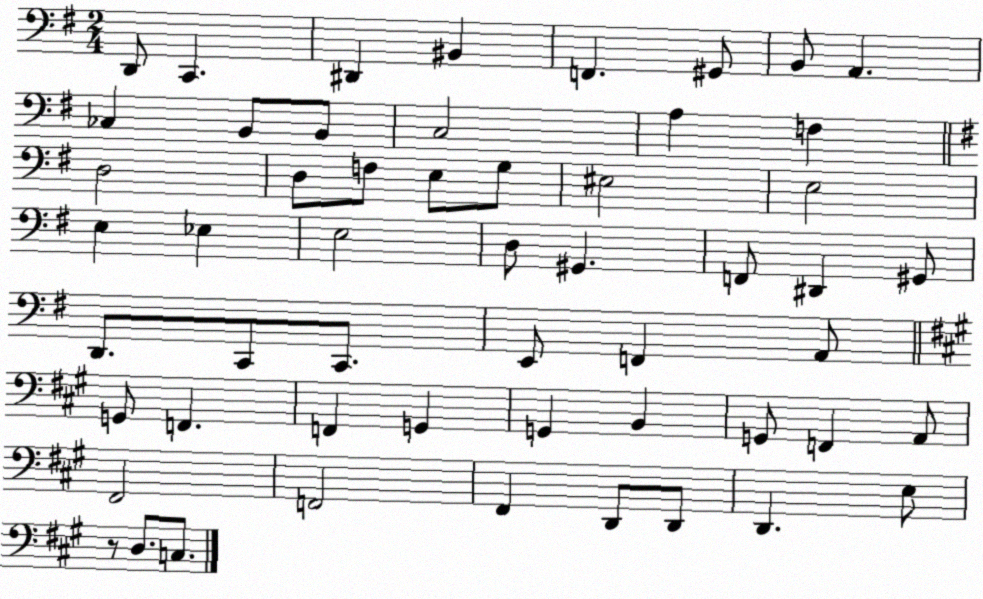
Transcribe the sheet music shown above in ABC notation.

X:1
T:
M:2/4
L:1/8
K:G clef=bass
D,, C,,3 | ^D,,2 ^B,,2 | =F,,3 ^G,, | B,, A,,3 |
_C,2 B,, B,, | C,4 | A,2 =F,2 ||
K:Em clef=bass
D,4 | D, =F, E, G, | ^E,4 | E,4 |
E,2 _E,2 | E,4 | D, ^G,,3 | =F,, ^D,,2 ^G,, |
D,,3/2 C,, C,,3/2 | E,, =F,,2 A,, ||
K:A clef=bass
=G,, =F,,3 | =F,,2 =G,,2 | =G,,2 B,,2 | =G,, =F,,2 A,, |
F,,4 | =F,,4 | F,,2 D,, D,, | D,,3 E, |
z D,3/2 =C,3/2 |]